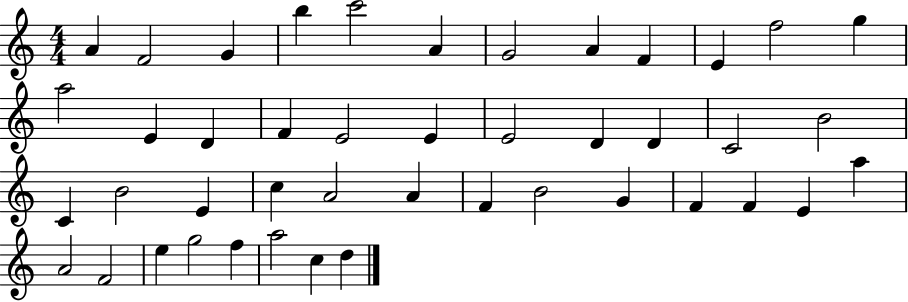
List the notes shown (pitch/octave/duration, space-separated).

A4/q F4/h G4/q B5/q C6/h A4/q G4/h A4/q F4/q E4/q F5/h G5/q A5/h E4/q D4/q F4/q E4/h E4/q E4/h D4/q D4/q C4/h B4/h C4/q B4/h E4/q C5/q A4/h A4/q F4/q B4/h G4/q F4/q F4/q E4/q A5/q A4/h F4/h E5/q G5/h F5/q A5/h C5/q D5/q